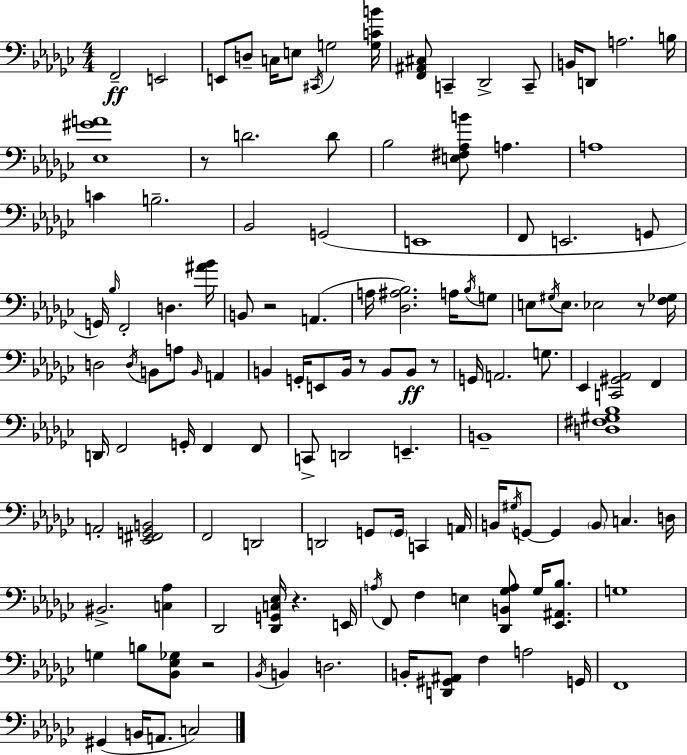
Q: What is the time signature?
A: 4/4